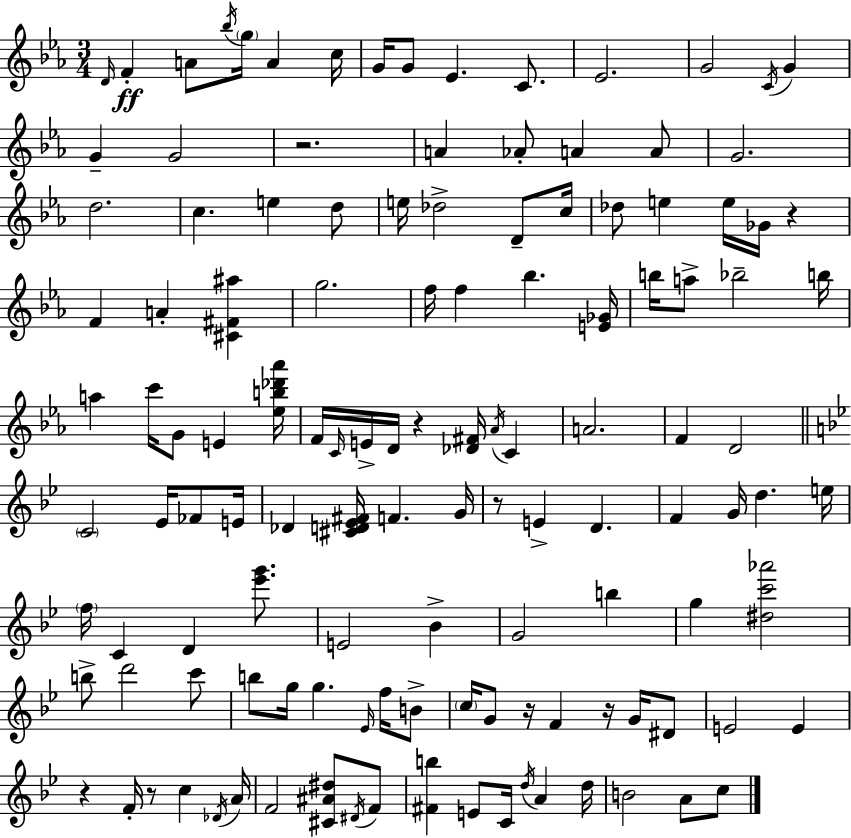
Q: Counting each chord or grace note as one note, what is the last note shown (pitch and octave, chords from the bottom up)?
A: C5